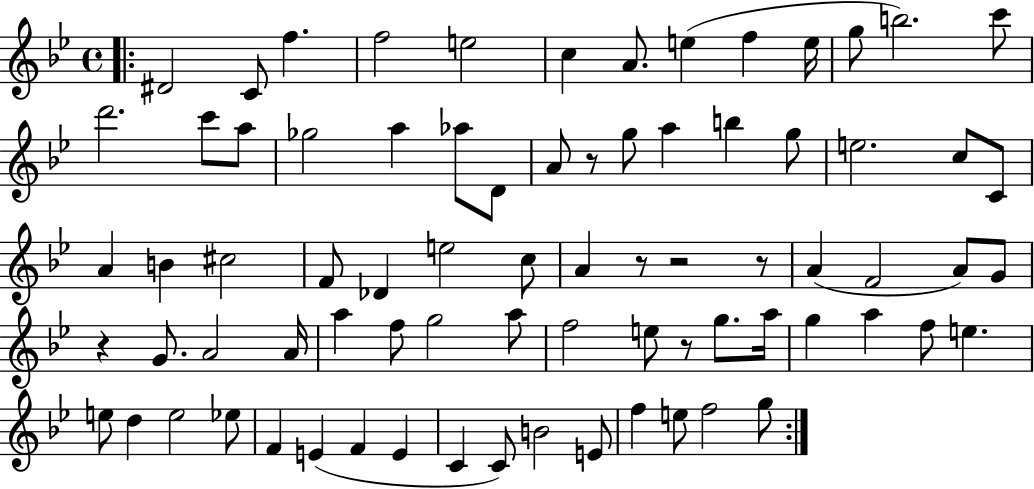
{
  \clef treble
  \time 4/4
  \defaultTimeSignature
  \key bes \major
  \repeat volta 2 { \bar ".|:" dis'2 c'8 f''4. | f''2 e''2 | c''4 a'8. e''4( f''4 e''16 | g''8 b''2.) c'''8 | \break d'''2. c'''8 a''8 | ges''2 a''4 aes''8 d'8 | a'8 r8 g''8 a''4 b''4 g''8 | e''2. c''8 c'8 | \break a'4 b'4 cis''2 | f'8 des'4 e''2 c''8 | a'4 r8 r2 r8 | a'4( f'2 a'8) g'8 | \break r4 g'8. a'2 a'16 | a''4 f''8 g''2 a''8 | f''2 e''8 r8 g''8. a''16 | g''4 a''4 f''8 e''4. | \break e''8 d''4 e''2 ees''8 | f'4 e'4( f'4 e'4 | c'4 c'8) b'2 e'8 | f''4 e''8 f''2 g''8 | \break }
}